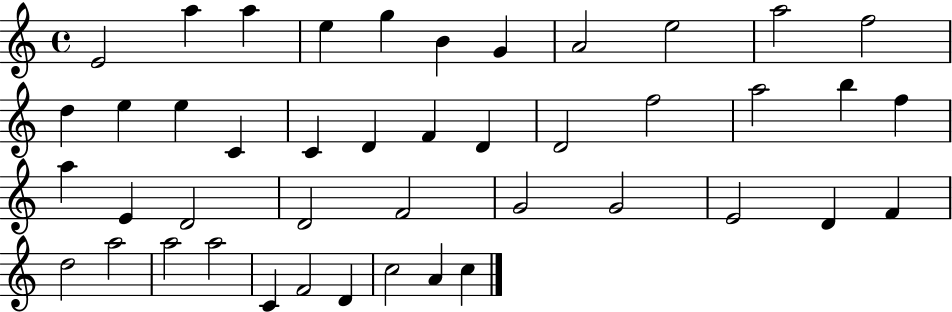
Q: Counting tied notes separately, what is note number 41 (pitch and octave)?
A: D4